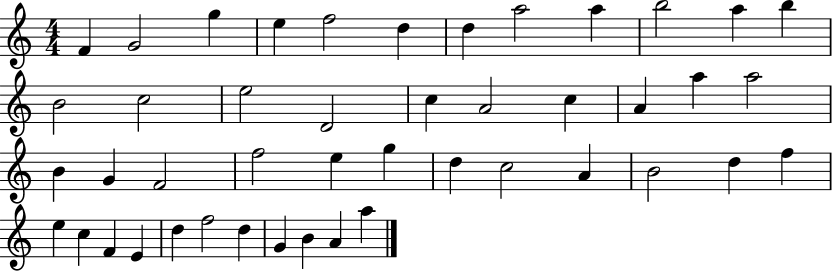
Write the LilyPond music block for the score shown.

{
  \clef treble
  \numericTimeSignature
  \time 4/4
  \key c \major
  f'4 g'2 g''4 | e''4 f''2 d''4 | d''4 a''2 a''4 | b''2 a''4 b''4 | \break b'2 c''2 | e''2 d'2 | c''4 a'2 c''4 | a'4 a''4 a''2 | \break b'4 g'4 f'2 | f''2 e''4 g''4 | d''4 c''2 a'4 | b'2 d''4 f''4 | \break e''4 c''4 f'4 e'4 | d''4 f''2 d''4 | g'4 b'4 a'4 a''4 | \bar "|."
}